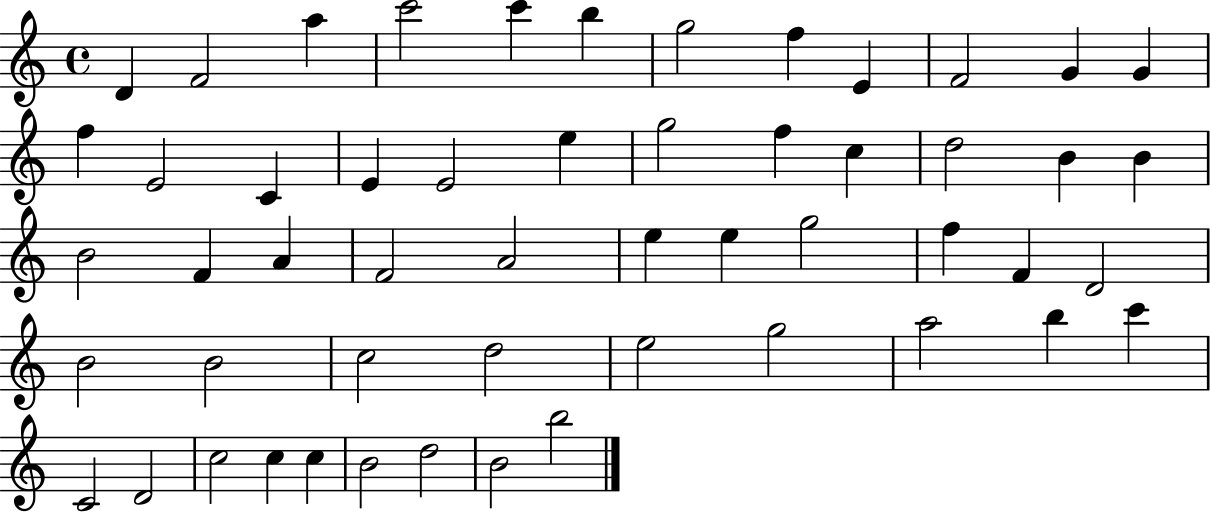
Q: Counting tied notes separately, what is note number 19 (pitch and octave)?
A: G5